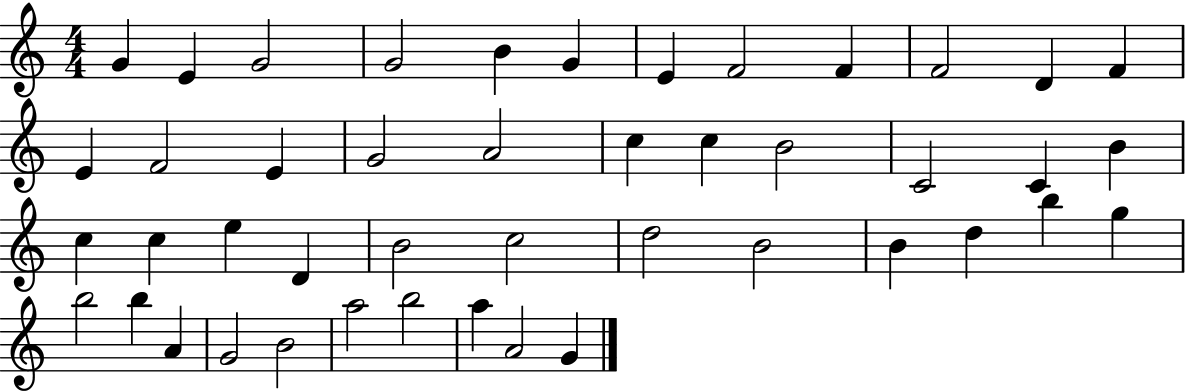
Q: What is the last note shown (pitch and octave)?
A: G4